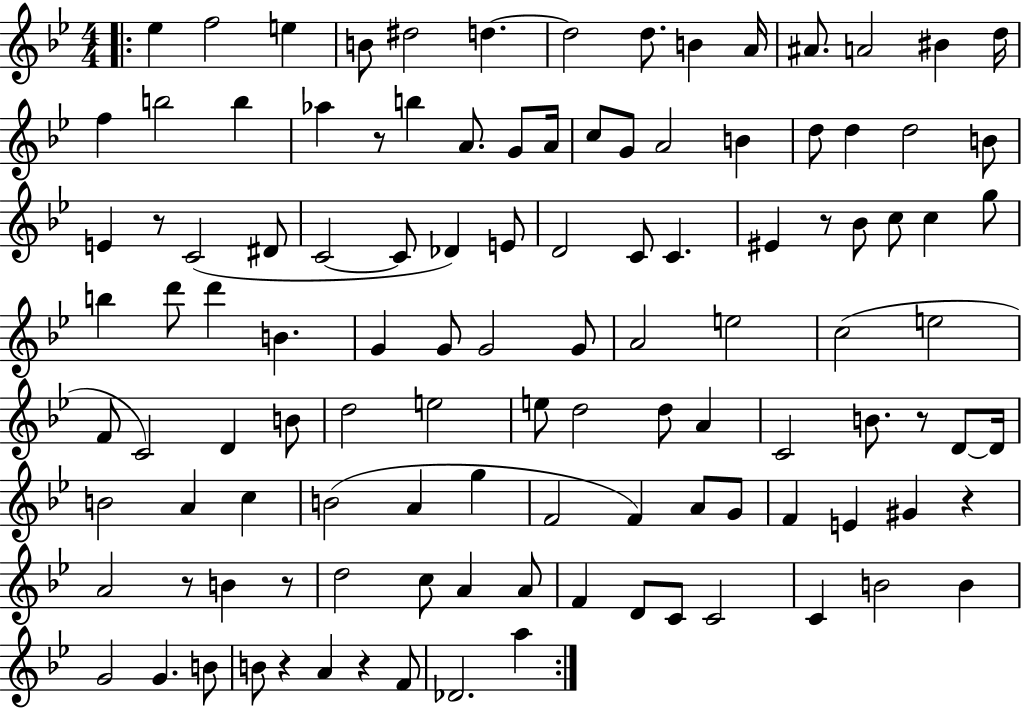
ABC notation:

X:1
T:
M:4/4
L:1/8
K:Bb
|: e2 f4 =e2 | =B ^d4 =d3- | d4 d3/2 =B2 A/2 | ^A3/2 =A4 ^B2 d/2 |
f2 =b4 =b2 | _a2 z =b2 =A3/2 G =A/2 | c G A4 =B2 | d d2 d4 =B |
=E2 z (C4 ^D | C4- C _D2) =E | D4 C C3 | ^E2 z B c c2 g |
=b2 d' d'2 =B3 | G2 G G4 G | A4 =e4 | (c4 =e4 |
F C4) D2 =B | d4 =e4 | =e d4 d A2 | C4 =B3/2 z D- D/2 |
=B4 A2 c2 | (=B4 A2 g2 | F4 F2) A G | F2 =E2 ^G2 z2 |
A4 z =B2 z | d4 c A2 A | F2 D C C4 | C2 =B4 =B2 |
G4 G3 =B | =B z2 A2 z2 F | _D6 a2 :|